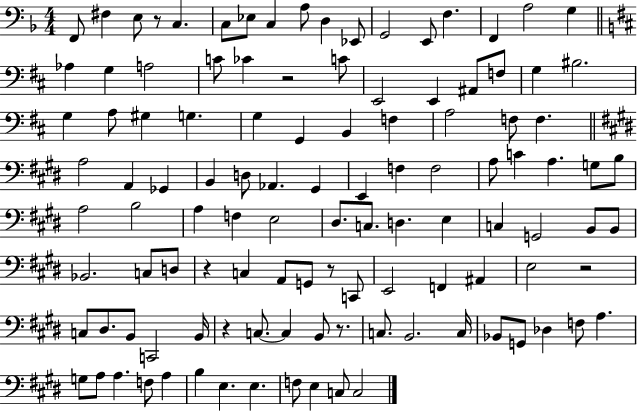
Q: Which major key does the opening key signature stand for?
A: F major